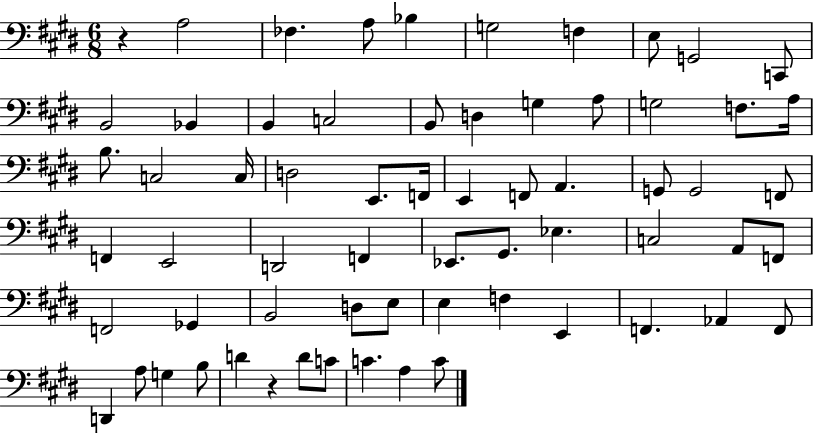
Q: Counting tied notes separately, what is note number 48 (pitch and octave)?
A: E3